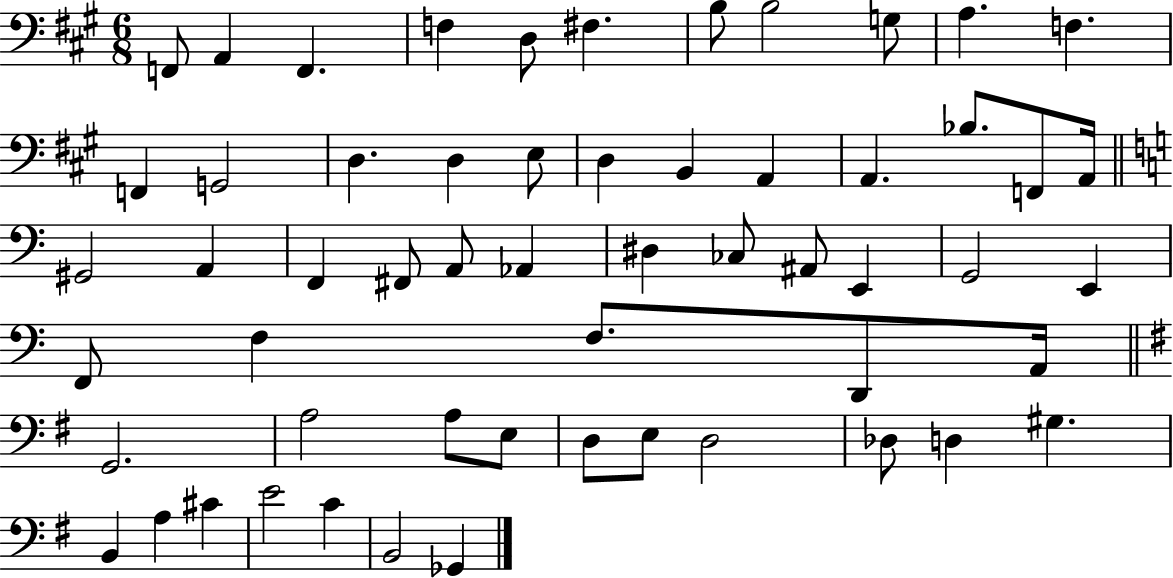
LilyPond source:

{
  \clef bass
  \numericTimeSignature
  \time 6/8
  \key a \major
  f,8 a,4 f,4. | f4 d8 fis4. | b8 b2 g8 | a4. f4. | \break f,4 g,2 | d4. d4 e8 | d4 b,4 a,4 | a,4. bes8. f,8 a,16 | \break \bar "||" \break \key a \minor gis,2 a,4 | f,4 fis,8 a,8 aes,4 | dis4 ces8 ais,8 e,4 | g,2 e,4 | \break f,8 f4 f8. d,8 a,16 | \bar "||" \break \key e \minor g,2. | a2 a8 e8 | d8 e8 d2 | des8 d4 gis4. | \break b,4 a4 cis'4 | e'2 c'4 | b,2 ges,4 | \bar "|."
}